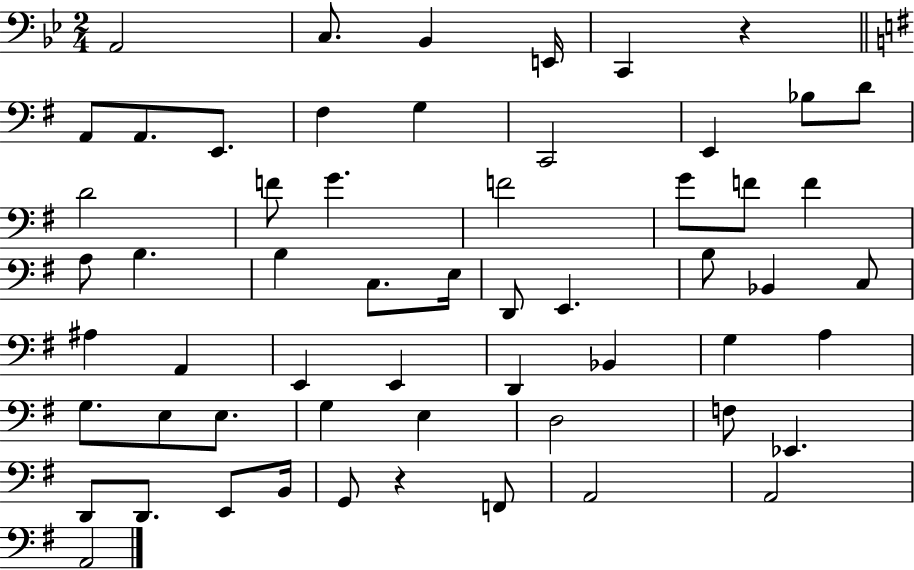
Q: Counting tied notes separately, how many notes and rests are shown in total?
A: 58